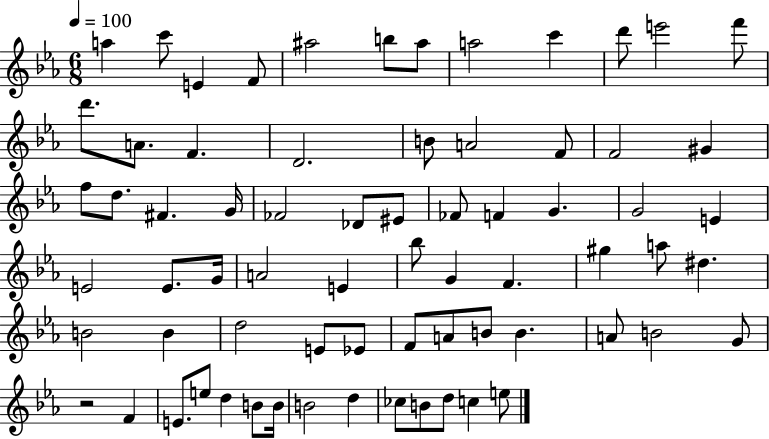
A5/q C6/e E4/q F4/e A#5/h B5/e A#5/e A5/h C6/q D6/e E6/h F6/e D6/e. A4/e. F4/q. D4/h. B4/e A4/h F4/e F4/h G#4/q F5/e D5/e. F#4/q. G4/s Fb4/h Db4/e E#4/e Fb4/e F4/q G4/q. G4/h E4/q E4/h E4/e. G4/s A4/h E4/q Bb5/e G4/q F4/q. G#5/q A5/e D#5/q. B4/h B4/q D5/h E4/e Eb4/e F4/e A4/e B4/e B4/q. A4/e B4/h G4/e R/h F4/q E4/e. E5/e D5/q B4/e B4/s B4/h D5/q Cb5/e B4/e D5/e C5/q E5/e